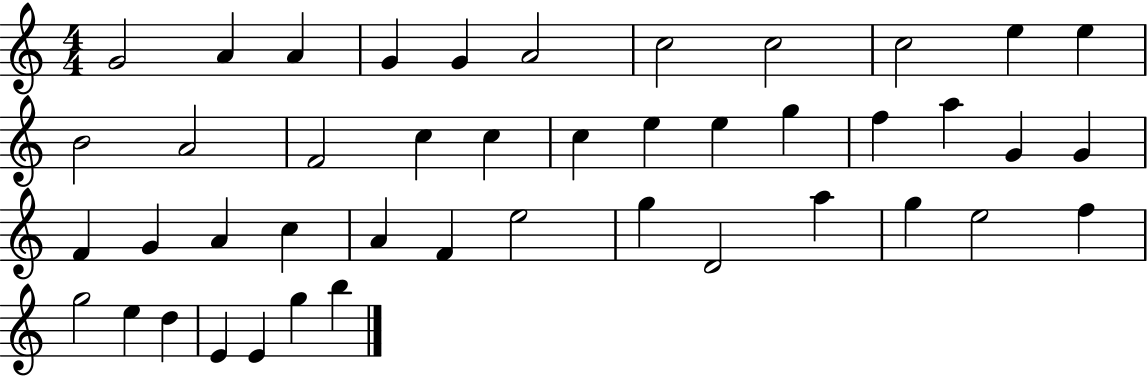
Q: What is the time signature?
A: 4/4